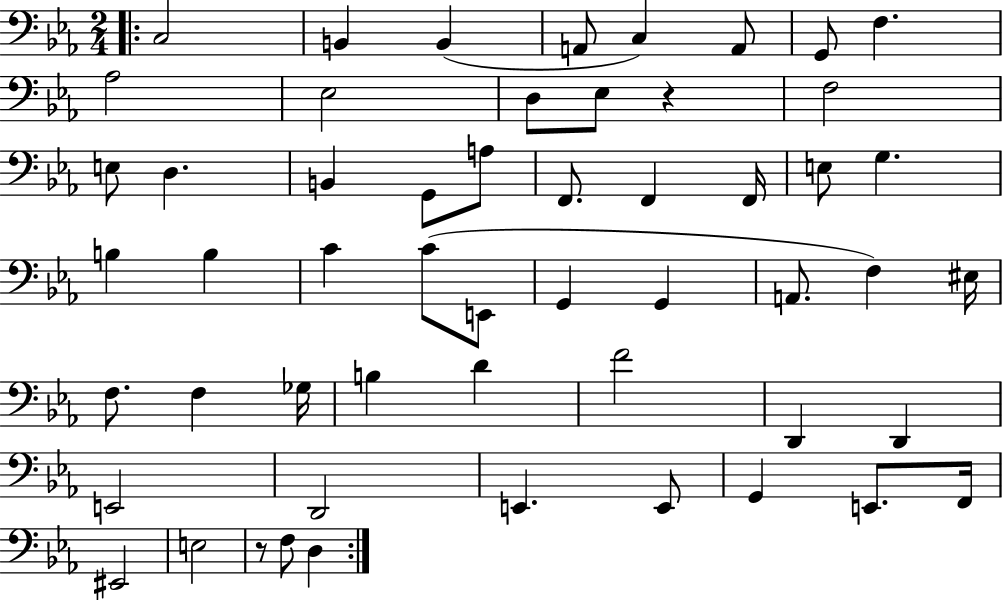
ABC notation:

X:1
T:
M:2/4
L:1/8
K:Eb clef=bass
|: C,4 | =B,,2 (=B,,2 | =A,, C,2) =A,, | G,, F,3 |
A,4 | E,4 | D, E, z2 | F,4 |
=E, D,3 | =B,,2 G,, =A, | F,,3/2 F,,2 F,,/2 | =E, G,3 |
=B,2 =B,2 | C2 (C =E,, | G,,2 G,,2 | =A,,3/2 F,2) ^E,/2 |
F,3/2 F,2 _G,/2 | =B,2 D2 | F4 | D,,2 D,,2 |
=E,,4 | D,,4 | =E,,3 =E,, | G,,2 =E,,3/2 F,,/2 |
^E,,4 | =E,4 | z F, D,2 :|